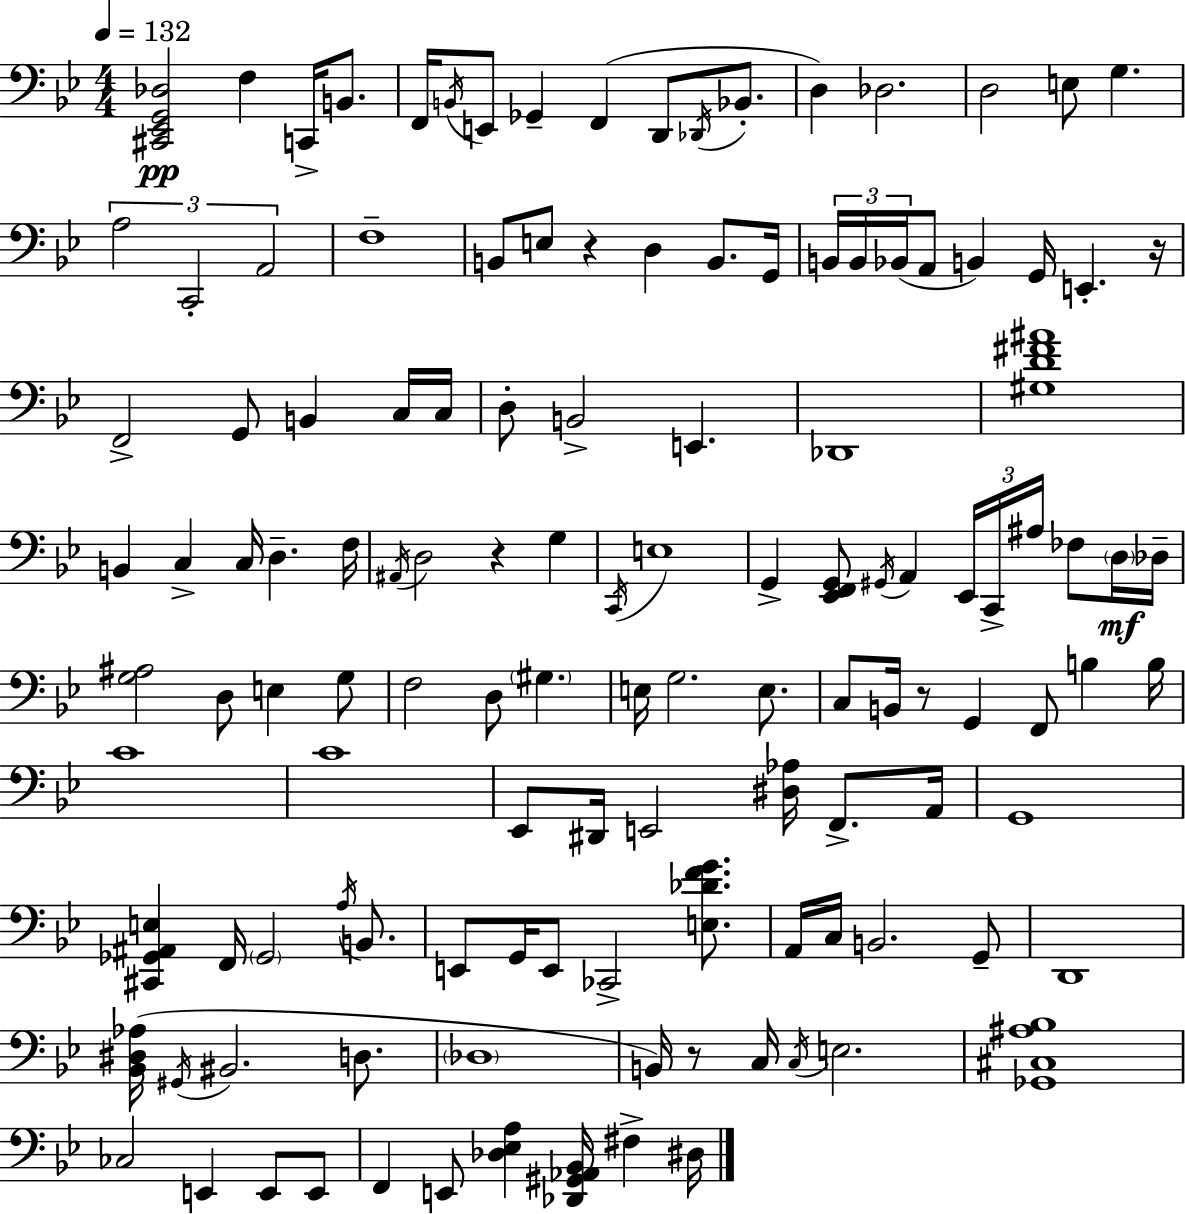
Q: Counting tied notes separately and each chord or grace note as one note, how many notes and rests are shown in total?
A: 128